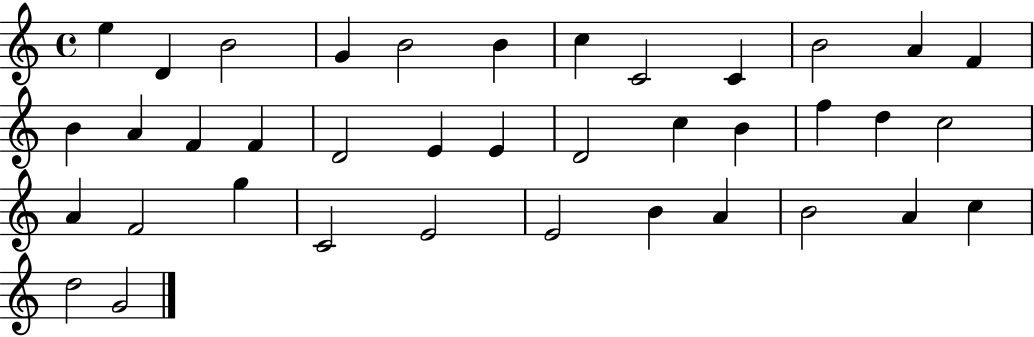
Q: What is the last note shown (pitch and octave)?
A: G4